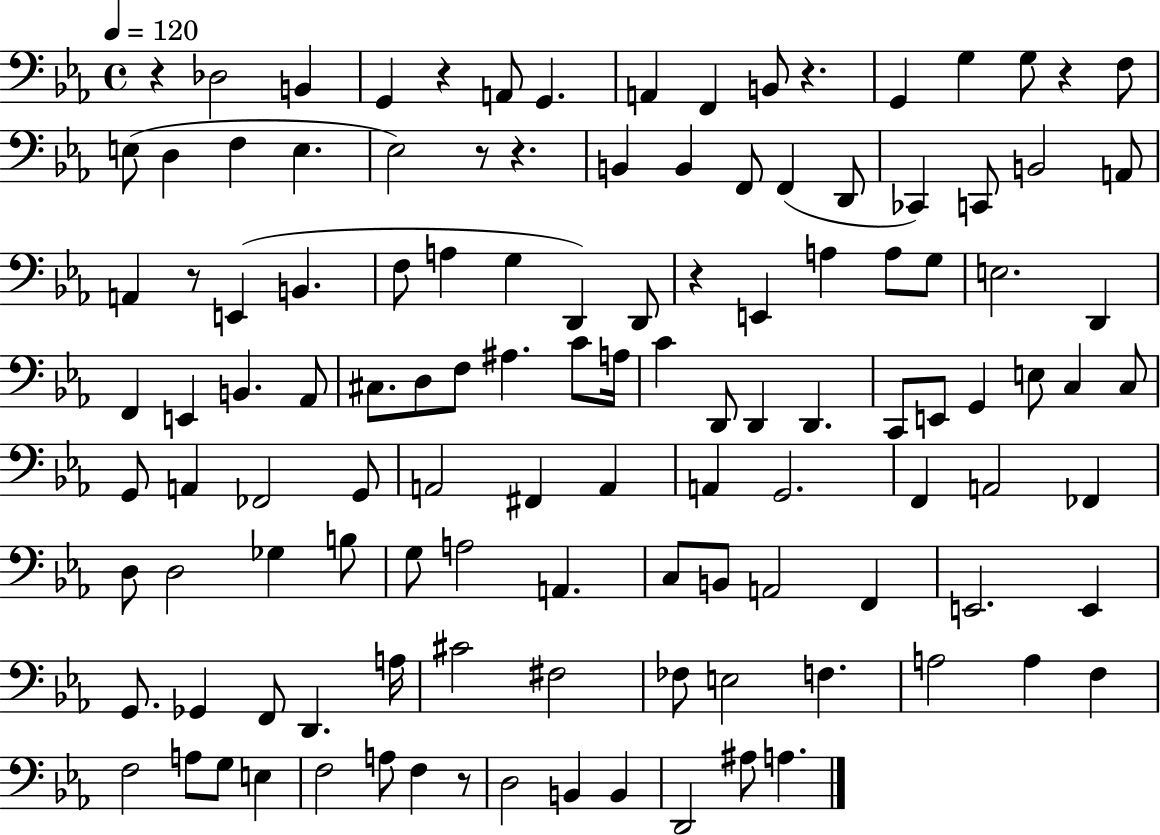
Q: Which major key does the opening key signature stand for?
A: Eb major